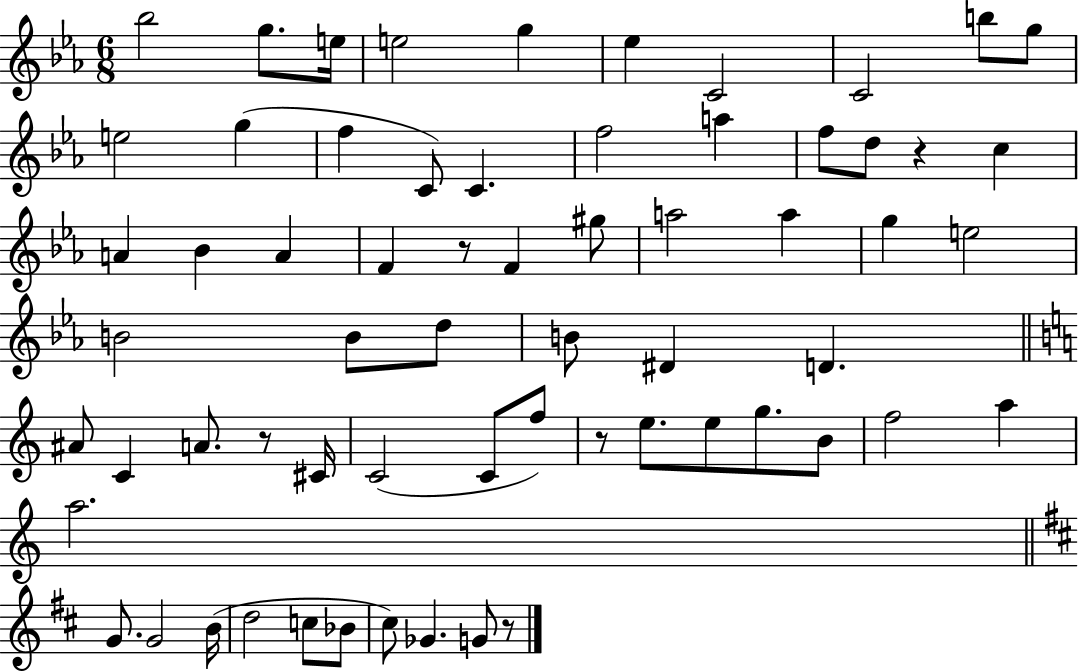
Bb5/h G5/e. E5/s E5/h G5/q Eb5/q C4/h C4/h B5/e G5/e E5/h G5/q F5/q C4/e C4/q. F5/h A5/q F5/e D5/e R/q C5/q A4/q Bb4/q A4/q F4/q R/e F4/q G#5/e A5/h A5/q G5/q E5/h B4/h B4/e D5/e B4/e D#4/q D4/q. A#4/e C4/q A4/e. R/e C#4/s C4/h C4/e F5/e R/e E5/e. E5/e G5/e. B4/e F5/h A5/q A5/h. G4/e. G4/h B4/s D5/h C5/e Bb4/e C#5/e Gb4/q. G4/e R/e